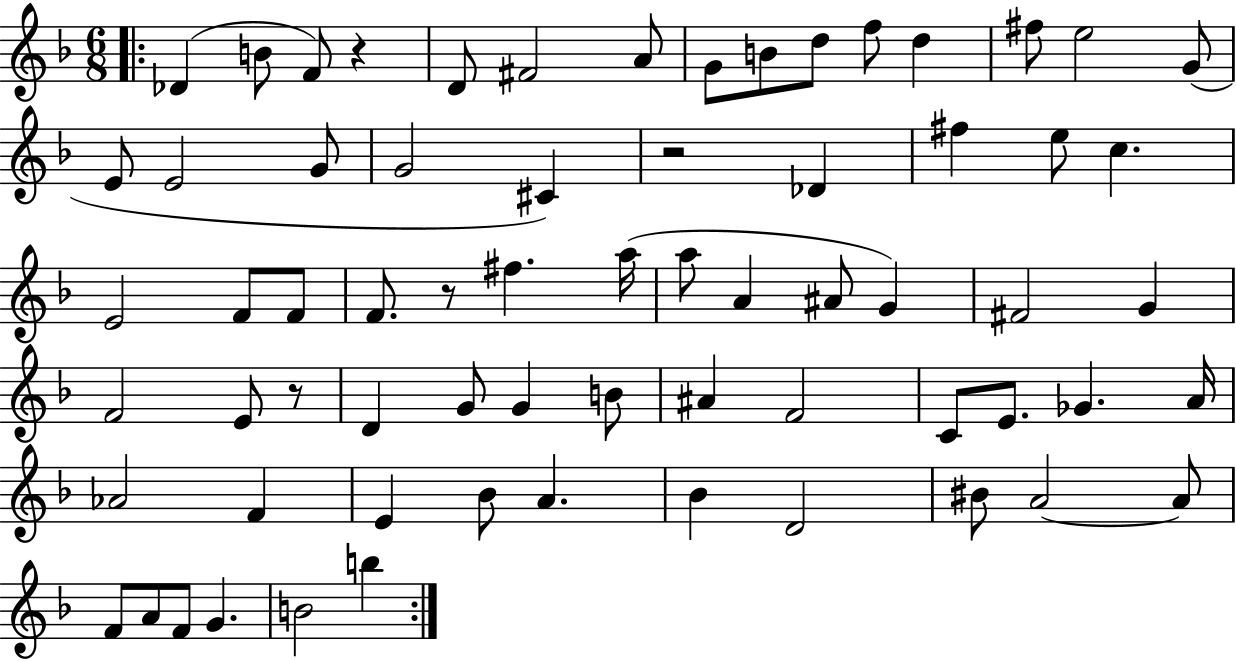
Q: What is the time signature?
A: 6/8